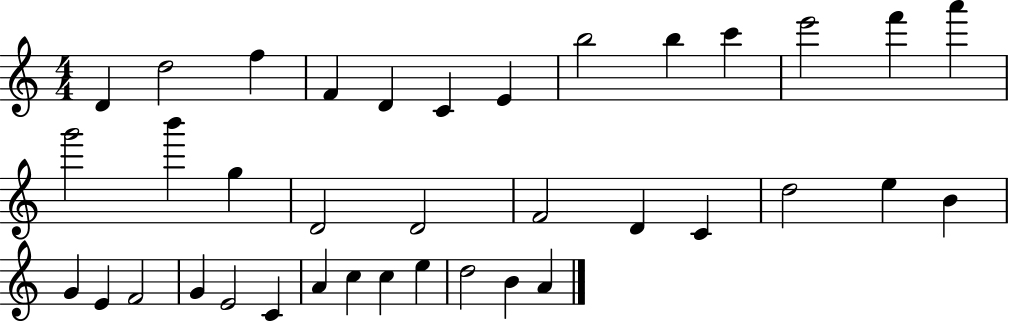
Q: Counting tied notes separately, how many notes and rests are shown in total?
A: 37